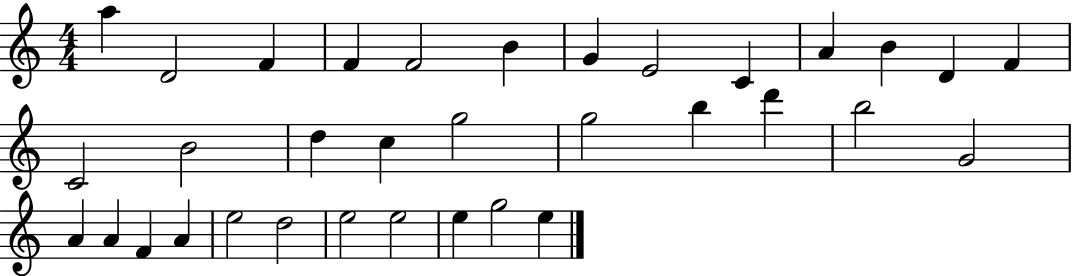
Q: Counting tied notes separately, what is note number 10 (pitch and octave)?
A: A4